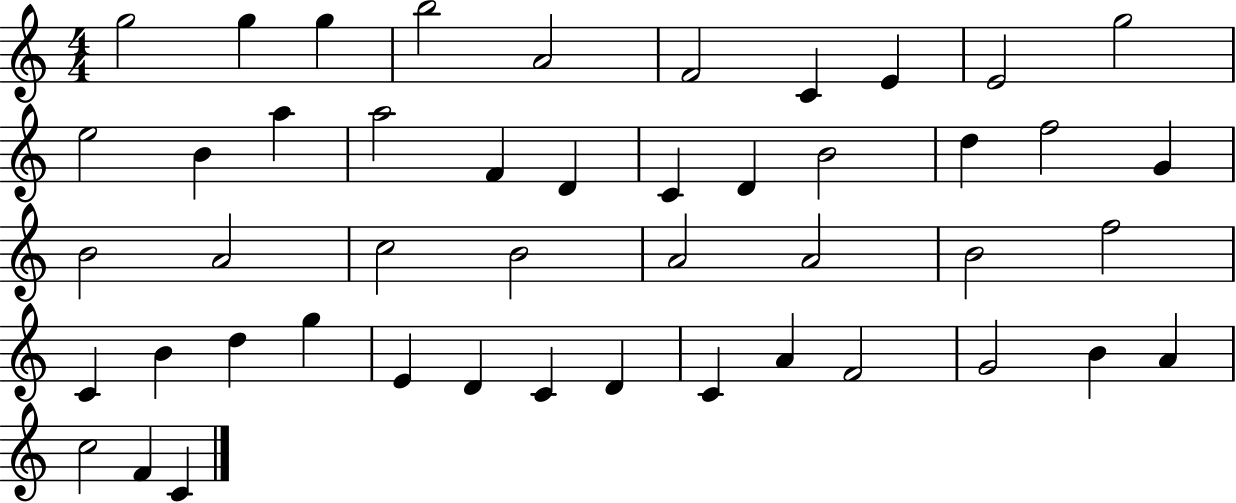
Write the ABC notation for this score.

X:1
T:
M:4/4
L:1/8
K:C
g4 g2 g2 | b4 A4 | F4 C2 E2 | E4 g4 |
e4 B2 a2 | a4 F2 D2 | C2 D2 B4 | d2 f4 G2 |
B4 A4 | c4 B4 | A4 A4 | B4 f4 |
C2 B2 d2 g2 | E2 D2 C2 D2 | C2 A2 F4 | G4 B2 A2 |
c4 F2 C2 |]